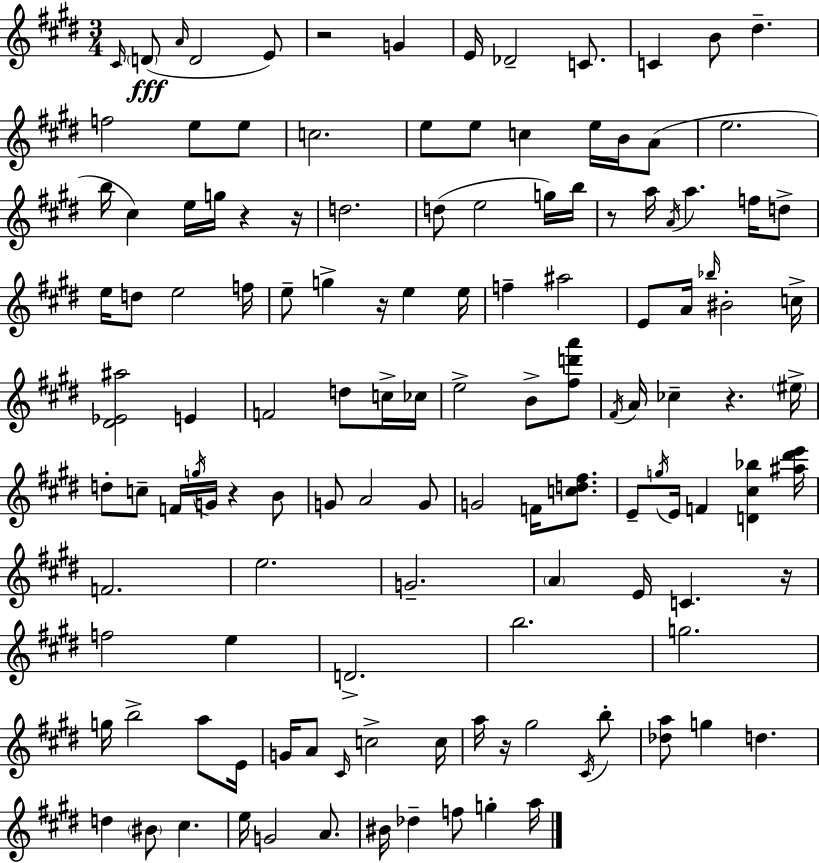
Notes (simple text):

{C#4/s} D4/e {A4/s} D4/h E4/e R/h G4/q E4/s Db4/h C4/e. C4/q B4/e D#5/q. F5/h E5/e E5/e C5/h. E5/e E5/e C5/q E5/s B4/s A4/e E5/h. B5/s C#5/q E5/s G5/s R/q R/s D5/h. D5/e E5/h G5/s B5/s R/e A5/s {A4/s} A5/q. F5/s D5/e E5/s D5/e E5/h F5/s E5/e G5/q R/s E5/q E5/s F5/q A#5/h E4/e A4/s {Bb5/s} B#4/h C5/s [D#4,Eb4,A#5]/h E4/q F4/h D5/e C5/s Cb5/s E5/h B4/e [F#5,D6,A6]/e {F#4/s} A4/s Cb5/q R/q. E#5/s D5/e C5/e F4/s {G5/s} G4/s R/q B4/e G4/e A4/h G4/e G4/h F4/s [C5,D5,F#5]/e. E4/e {G5/s} E4/s F4/q [D4,C#5,Bb5]/q [A#5,D#6,E6]/s F4/h. E5/h. G4/h. A4/q E4/s C4/q. R/s F5/h E5/q D4/h. B5/h. G5/h. G5/s B5/h A5/e E4/s G4/s A4/e {C#4/s} C5/h C5/s A5/s R/s G#5/h {C#4/s} B5/e [Db5,A5]/e G5/q D5/q. D5/q B#4/e C#5/q. E5/s G4/h A4/e. B#4/s Db5/q F5/e G5/q A5/s